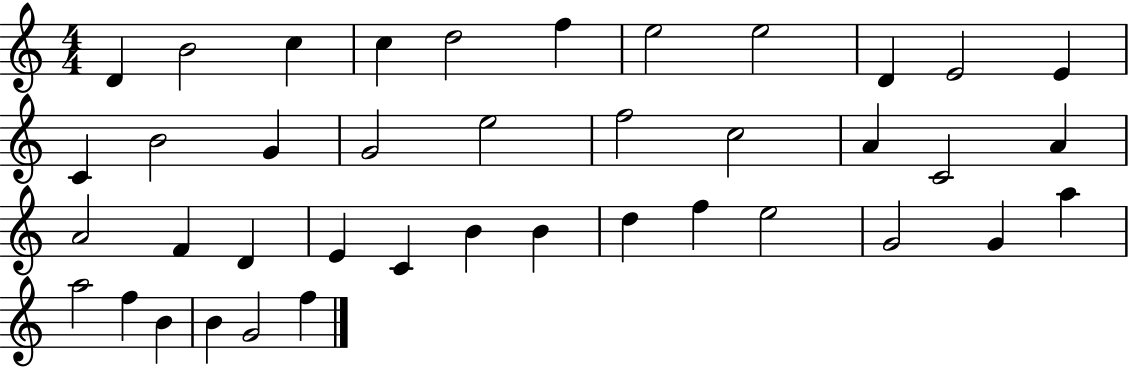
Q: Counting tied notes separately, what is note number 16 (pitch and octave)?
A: E5